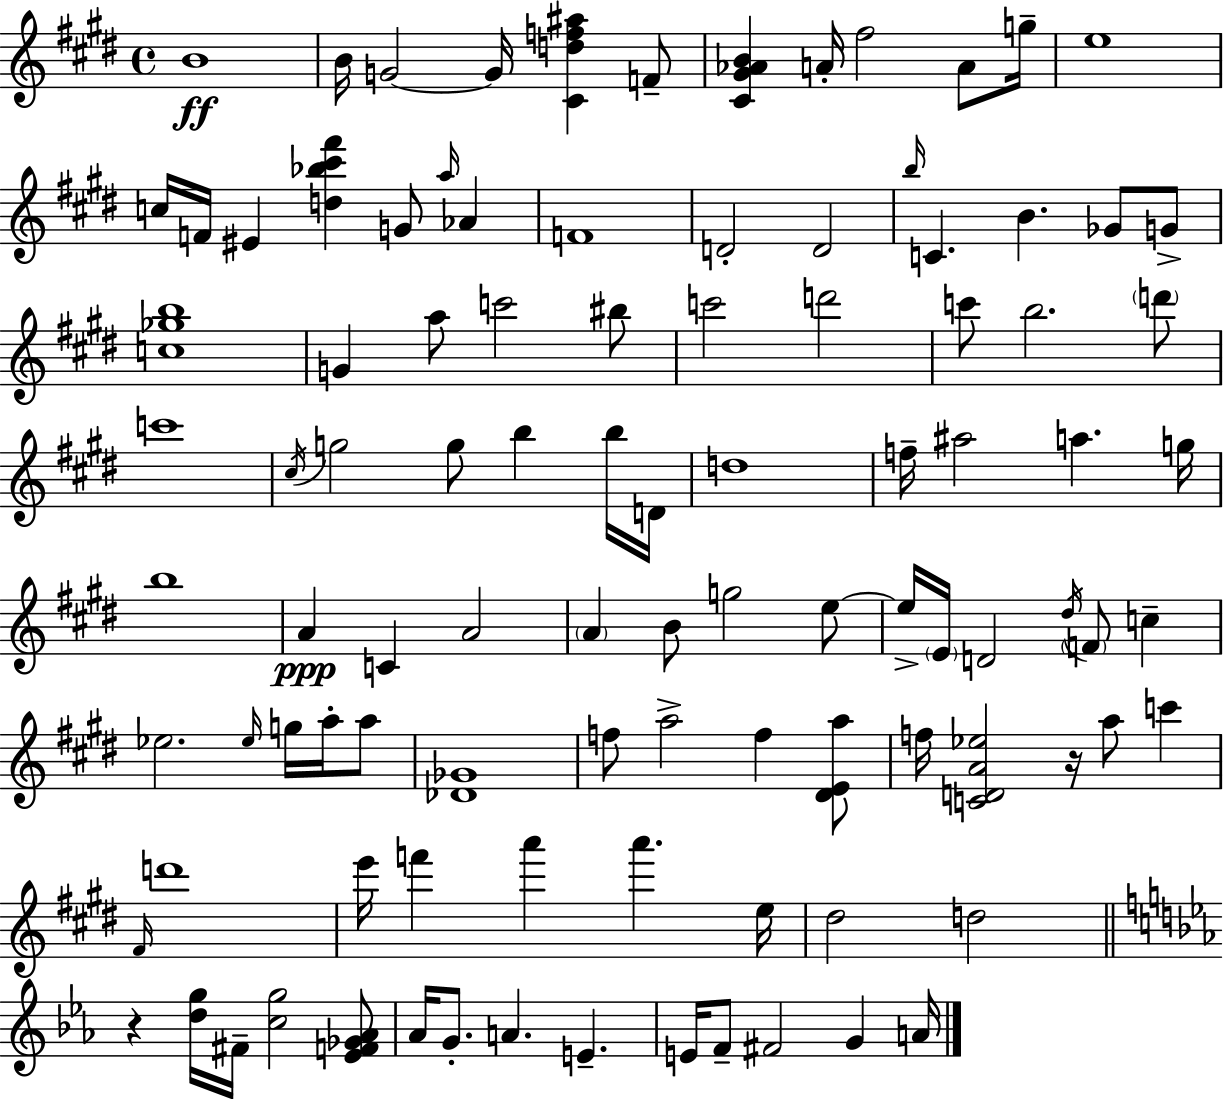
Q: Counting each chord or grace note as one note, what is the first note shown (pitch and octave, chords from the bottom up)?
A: B4